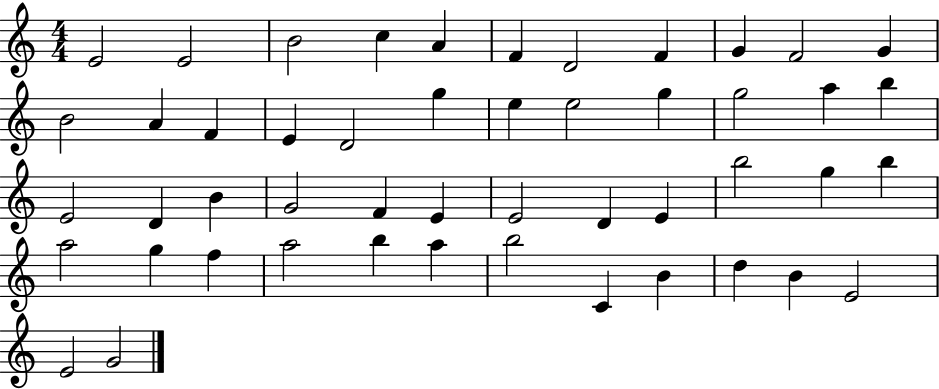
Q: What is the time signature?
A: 4/4